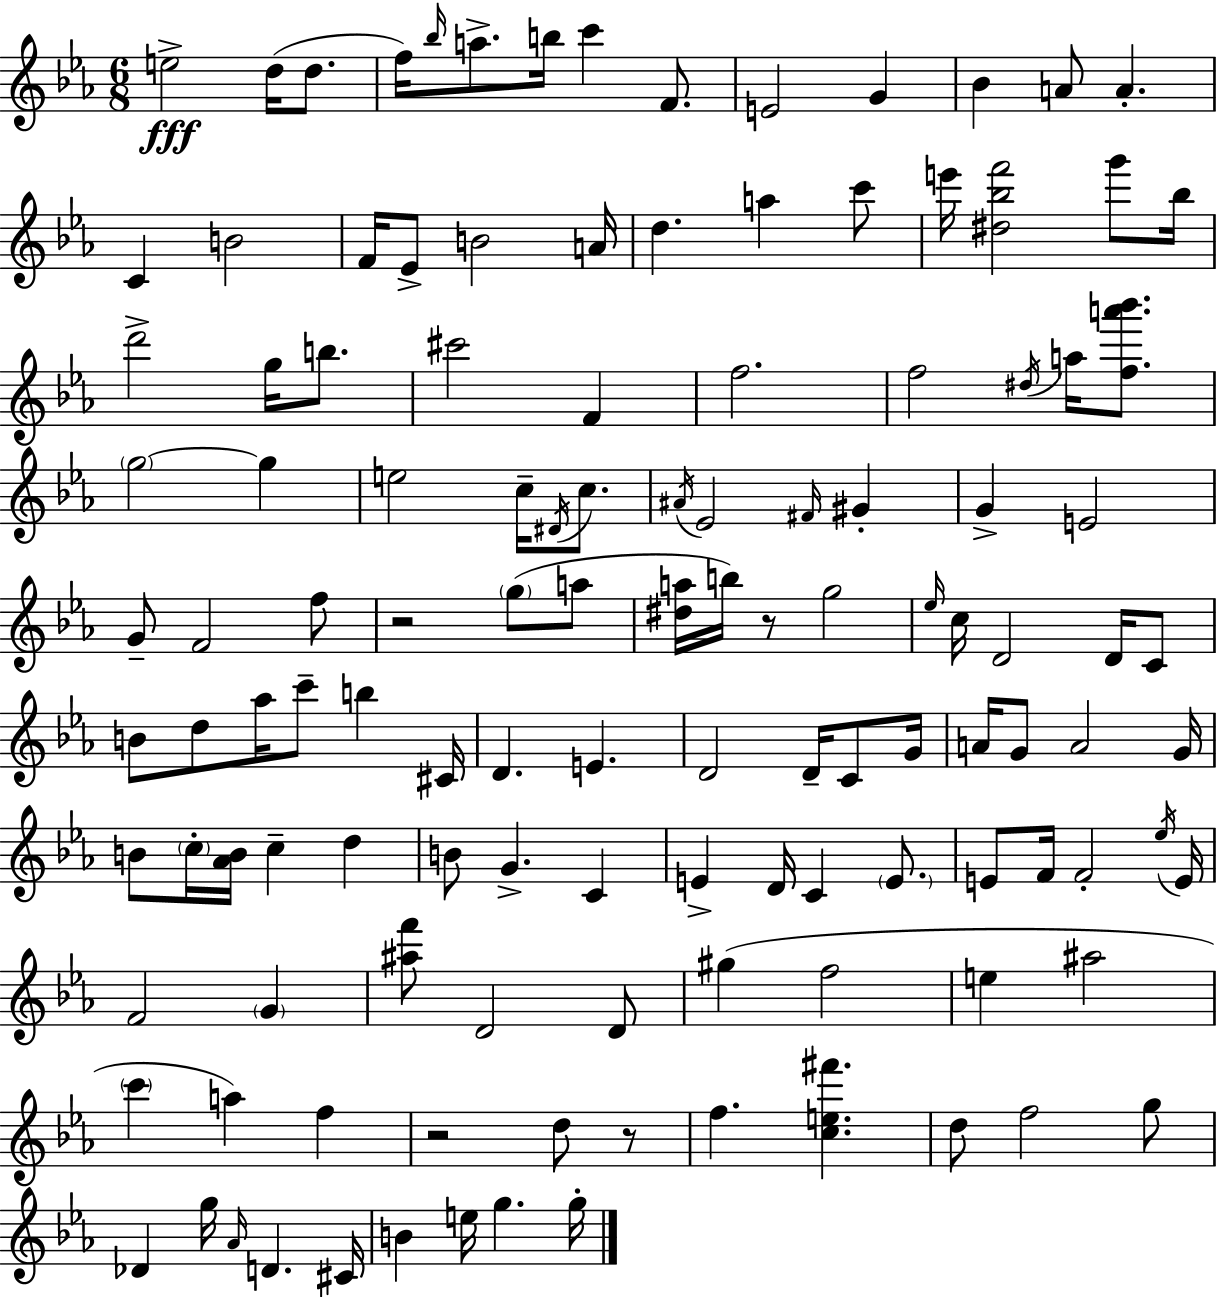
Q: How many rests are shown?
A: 4